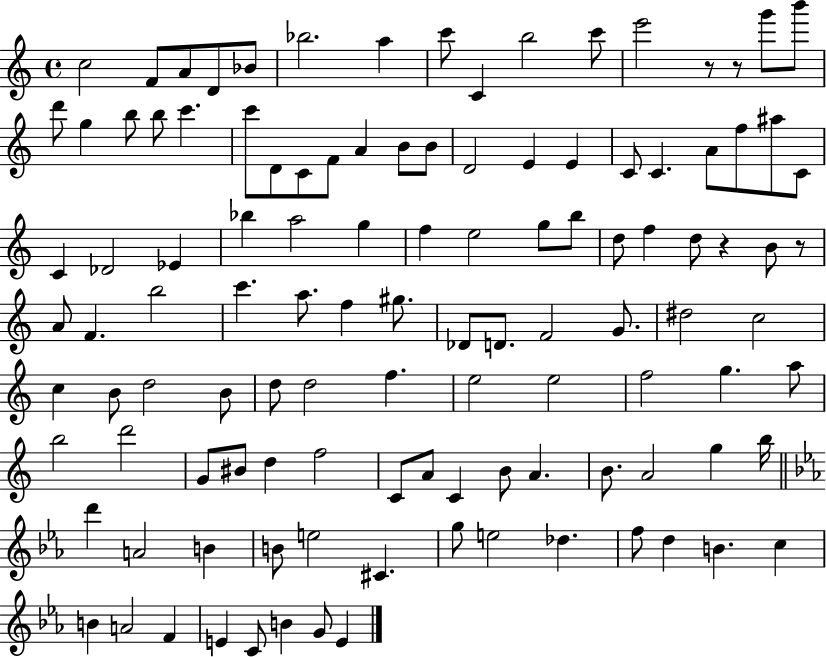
X:1
T:
M:C
L:1/8
K:C
c4 F A D _B | _b6 a2 | c' C2 b4 c' | e'4 z z g' b' |
d' g2 b b c'3 | c' D C F A2 B B | D4 E2 E2 | C C3 A f ^a C |
C2 _D4 _E2 | _b2 a4 g2 | f2 e4 g b | d f2 d z2 B z |
A F3 b4 | c'3 a3/2 f2 ^g3/2 | _D =D3/2 F4 G3/2 | ^d4 c4 |
c2 B d4 B | d d4 f3 | e4 e4 | f4 g3 a |
b4 d'4 | G ^B d2 f4 | C A C2 B A3 | B3/2 A4 g2 b/2 ||
K:Cm
d'2 =A4 =B2 | =B =e4 ^C3 | g =e4 _d3 | f d2 =B3 c2 |
=B2 =A4 F2 | =E2 C =B2 G =E2 |]